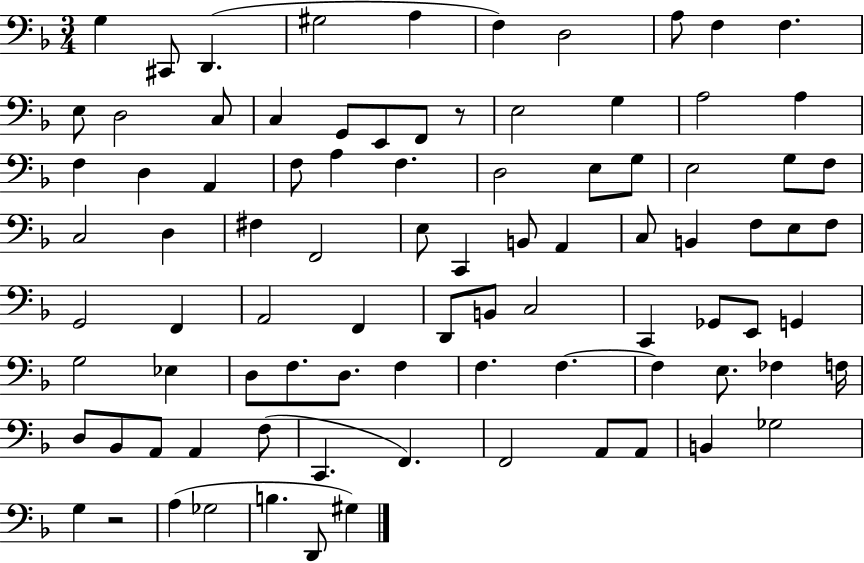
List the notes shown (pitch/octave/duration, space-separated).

G3/q C#2/e D2/q. G#3/h A3/q F3/q D3/h A3/e F3/q F3/q. E3/e D3/h C3/e C3/q G2/e E2/e F2/e R/e E3/h G3/q A3/h A3/q F3/q D3/q A2/q F3/e A3/q F3/q. D3/h E3/e G3/e E3/h G3/e F3/e C3/h D3/q F#3/q F2/h E3/e C2/q B2/e A2/q C3/e B2/q F3/e E3/e F3/e G2/h F2/q A2/h F2/q D2/e B2/e C3/h C2/q Gb2/e E2/e G2/q G3/h Eb3/q D3/e F3/e. D3/e. F3/q F3/q. F3/q. F3/q E3/e. Fb3/q F3/s D3/e Bb2/e A2/e A2/q F3/e C2/q. F2/q. F2/h A2/e A2/e B2/q Gb3/h G3/q R/h A3/q Gb3/h B3/q. D2/e G#3/q